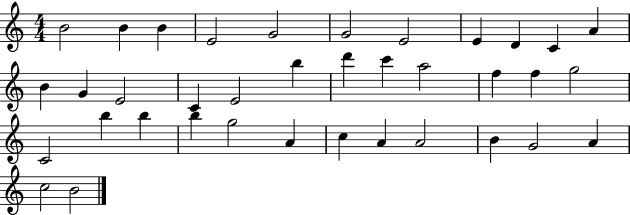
{
  \clef treble
  \numericTimeSignature
  \time 4/4
  \key c \major
  b'2 b'4 b'4 | e'2 g'2 | g'2 e'2 | e'4 d'4 c'4 a'4 | \break b'4 g'4 e'2 | c'4 e'2 b''4 | d'''4 c'''4 a''2 | f''4 f''4 g''2 | \break c'2 b''4 b''4 | b''4 g''2 a'4 | c''4 a'4 a'2 | b'4 g'2 a'4 | \break c''2 b'2 | \bar "|."
}